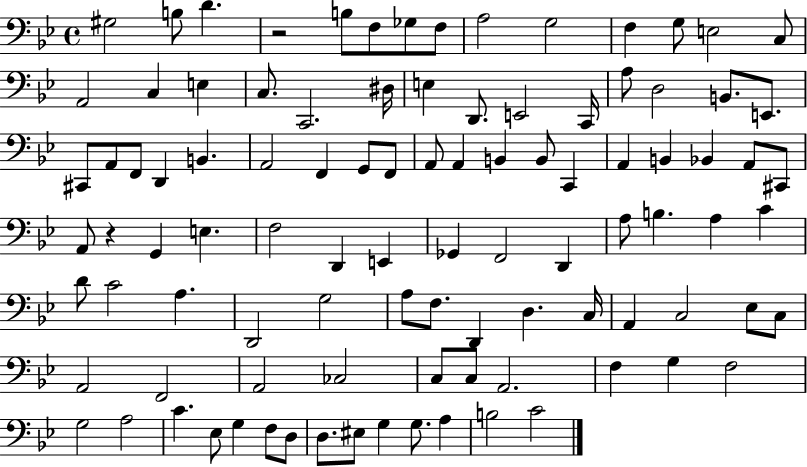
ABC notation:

X:1
T:
M:C
L:1/8
K:Bb clef=bass
^G,4 =B, D3 | z4 =B, F, _G, F, | A,4 G,4 | F,2 G, =E,4 C, |
A,,4 C,2 =E,2 | C,3/2 C,,6 ^D,/2 | =E,2 D,,3/2 =E,,4 C,,/2 | A, D,4 =B,,3/2 =E,,3/2 |
^C,, A,, F,, D,,2 =B,,3 | A,,4 F,,2 G,, F,, | A,, A,,2 =B,,2 =B,, C,,2 | A,,2 =B,,2 _B,,2 A,, ^C,, |
A,, z2 G,,2 =E,3 | F,4 D,,2 =E,,2 | _G,,2 F,,4 D,,2 | A, =B,3 A,2 C2 |
D C4 A,3 | D,,4 G,4 | A, F,3/2 D,,2 D,3 C,/2 | A,,2 C,4 E, C, |
A,,4 F,,4 | A,,4 _C,4 | C, C, A,,6 | F,2 G,2 F,4 |
G,4 A,4 | C3 E, G,2 F, D, | D,3/2 ^E, G,2 G,3/2 A,2 | =B,4 C4 |]